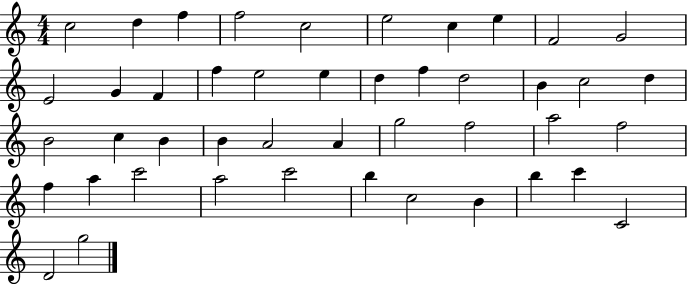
C5/h D5/q F5/q F5/h C5/h E5/h C5/q E5/q F4/h G4/h E4/h G4/q F4/q F5/q E5/h E5/q D5/q F5/q D5/h B4/q C5/h D5/q B4/h C5/q B4/q B4/q A4/h A4/q G5/h F5/h A5/h F5/h F5/q A5/q C6/h A5/h C6/h B5/q C5/h B4/q B5/q C6/q C4/h D4/h G5/h